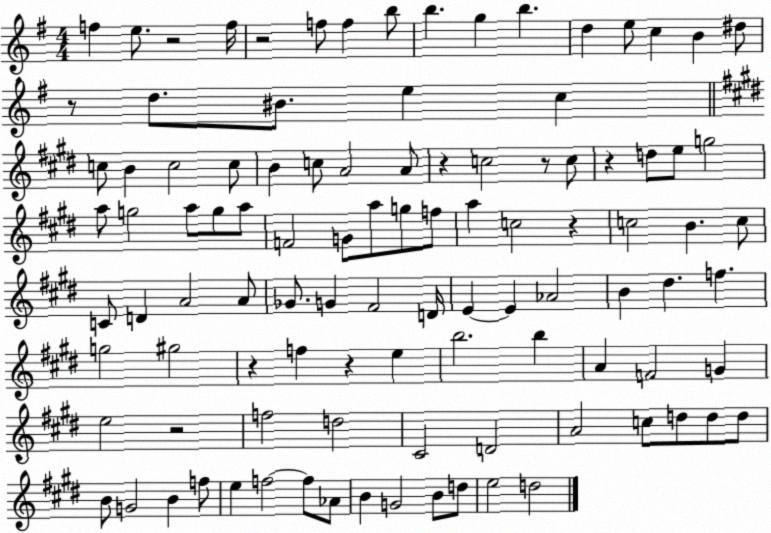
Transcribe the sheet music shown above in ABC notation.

X:1
T:
M:4/4
L:1/8
K:G
=f2 e3/2 z4 =f/2 | z4 =f =f2 b | b3 g2 b3 | d2 e c2 B2 ^d |
z d3/2 ^B3/2 e2 c2 ||
K:E
=c B2 =c4 =c | B2 =c A4 A | z2 =c4 z =c | z2 =d e =g4 |
a =g4 a =g a | =F4 =G a =g =f | a2 =c4 z2 | =c4 B3 =c |
=C =D2 A4 A | _G3/2 =G2 F4 =D/2 | E2- E2 _A4 | B2 d3 =f3 |
=g4 ^g4 | z2 =f2 z2 e2 | b6 b2 | A2 =F4 =G2 |
e4 z4 | =f4 =d4 | C4 =D4 | A4 =c =d =d =d |
B =G4 B2 =f | e2 =f4- =f _A | B2 =G4 B =d | e4 =d4 |]